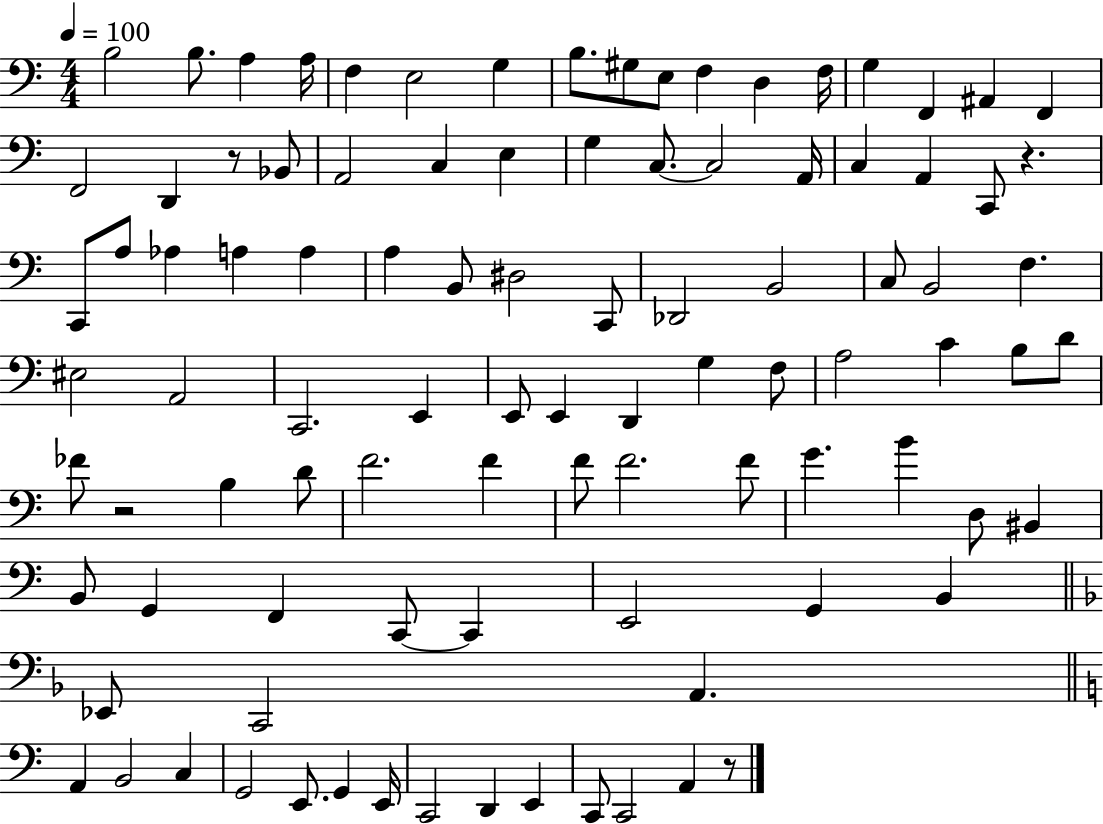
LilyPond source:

{
  \clef bass
  \numericTimeSignature
  \time 4/4
  \key c \major
  \tempo 4 = 100
  b2 b8. a4 a16 | f4 e2 g4 | b8. gis8 e8 f4 d4 f16 | g4 f,4 ais,4 f,4 | \break f,2 d,4 r8 bes,8 | a,2 c4 e4 | g4 c8.~ c2 a,16 | c4 a,4 c,8 r4. | \break c,8 a8 aes4 a4 a4 | a4 b,8 dis2 c,8 | des,2 b,2 | c8 b,2 f4. | \break eis2 a,2 | c,2. e,4 | e,8 e,4 d,4 g4 f8 | a2 c'4 b8 d'8 | \break fes'8 r2 b4 d'8 | f'2. f'4 | f'8 f'2. f'8 | g'4. b'4 d8 bis,4 | \break b,8 g,4 f,4 c,8~ c,4 | e,2 g,4 b,4 | \bar "||" \break \key d \minor ees,8 c,2 a,4. | \bar "||" \break \key c \major a,4 b,2 c4 | g,2 e,8. g,4 e,16 | c,2 d,4 e,4 | c,8 c,2 a,4 r8 | \break \bar "|."
}